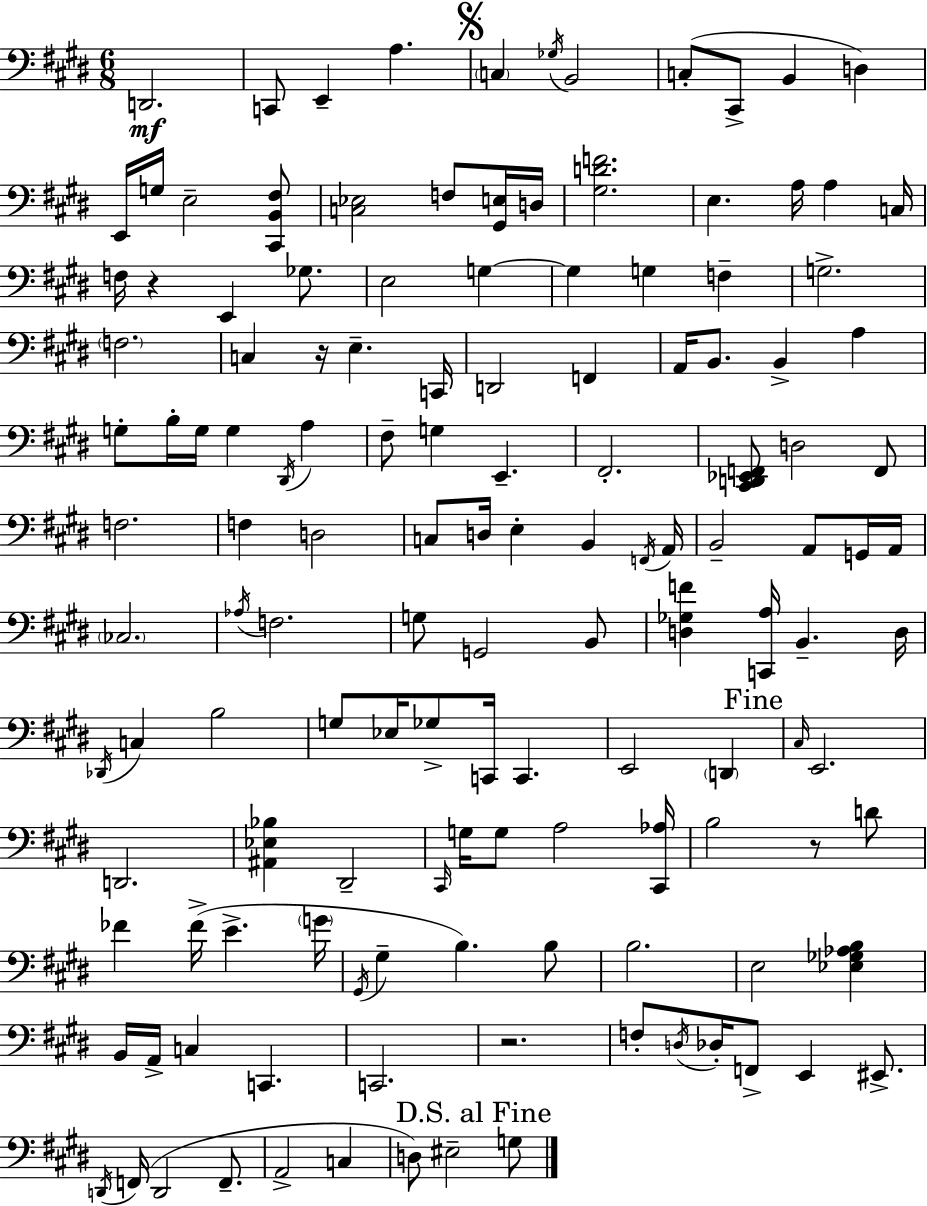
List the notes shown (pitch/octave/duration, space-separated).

D2/h. C2/e E2/q A3/q. C3/q {Gb3/s} B2/h C3/e C#2/e B2/q D3/q E2/s G3/s E3/h [C#2,B2,F#3]/e [C3,Eb3]/h F3/e [G#2,E3]/s D3/s [G#3,D4,F4]/h. E3/q. A3/s A3/q C3/s F3/s R/q E2/q Gb3/e. E3/h G3/q G3/q G3/q F3/q G3/h. F3/h. C3/q R/s E3/q. C2/s D2/h F2/q A2/s B2/e. B2/q A3/q G3/e B3/s G3/s G3/q {D#2/s} A3/q F#3/e G3/q E2/q. F#2/h. [C#2,D2,Eb2,F2]/e D3/h F2/e F3/h. F3/q D3/h C3/e D3/s E3/q B2/q {F2/s} A2/s B2/h A2/e G2/s A2/s Cb3/h. {Ab3/s} F3/h. G3/e G2/h B2/e [D3,Gb3,F4]/q [C2,A3]/s B2/q. D3/s {Db2/s} C3/q B3/h G3/e Eb3/s Gb3/e C2/s C2/q. E2/h D2/q {C#3/s} E2/h. D2/h. [A#2,Eb3,Bb3]/q D#2/h {C#2/s} G3/s G3/e A3/h [C#2,Ab3]/s B3/h R/e D4/e Fb4/q Fb4/s E4/q. G4/s {G#2/s} G#3/q B3/q. B3/e B3/h. E3/h [Eb3,Gb3,Ab3,B3]/q B2/s A2/s C3/q C2/q. C2/h. R/h. F3/e {D3/s} Db3/s F2/e E2/q E#2/e. {D2/s} F2/s D2/h F2/e. A2/h C3/q D3/e E#3/h G3/e